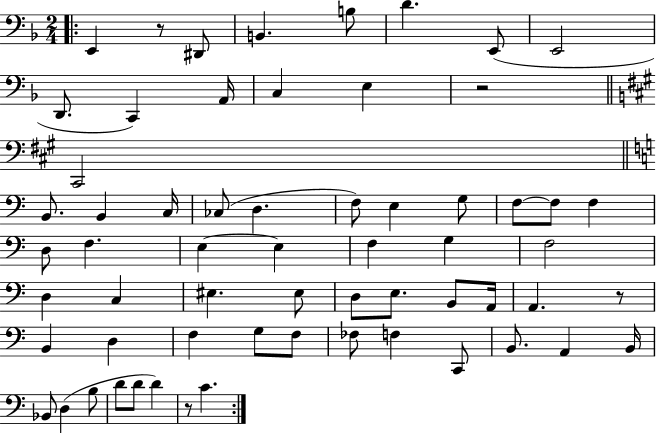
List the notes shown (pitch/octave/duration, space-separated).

E2/q R/e D#2/e B2/q. B3/e D4/q. E2/e E2/h D2/e. C2/q A2/s C3/q E3/q R/h C#2/h B2/e. B2/q C3/s Cb3/e D3/q. F3/e E3/q G3/e F3/e F3/e F3/q D3/e F3/q. E3/q E3/q F3/q G3/q F3/h D3/q C3/q E#3/q. E#3/e D3/e E3/e. B2/e A2/s A2/q. R/e B2/q D3/q F3/q G3/e F3/e Fb3/e F3/q C2/e B2/e. A2/q B2/s Bb2/e D3/q B3/e D4/e D4/e D4/q R/e C4/q.